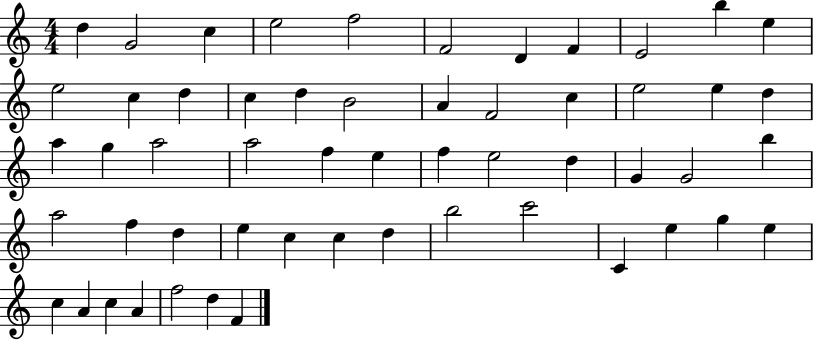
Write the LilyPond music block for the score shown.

{
  \clef treble
  \numericTimeSignature
  \time 4/4
  \key c \major
  d''4 g'2 c''4 | e''2 f''2 | f'2 d'4 f'4 | e'2 b''4 e''4 | \break e''2 c''4 d''4 | c''4 d''4 b'2 | a'4 f'2 c''4 | e''2 e''4 d''4 | \break a''4 g''4 a''2 | a''2 f''4 e''4 | f''4 e''2 d''4 | g'4 g'2 b''4 | \break a''2 f''4 d''4 | e''4 c''4 c''4 d''4 | b''2 c'''2 | c'4 e''4 g''4 e''4 | \break c''4 a'4 c''4 a'4 | f''2 d''4 f'4 | \bar "|."
}